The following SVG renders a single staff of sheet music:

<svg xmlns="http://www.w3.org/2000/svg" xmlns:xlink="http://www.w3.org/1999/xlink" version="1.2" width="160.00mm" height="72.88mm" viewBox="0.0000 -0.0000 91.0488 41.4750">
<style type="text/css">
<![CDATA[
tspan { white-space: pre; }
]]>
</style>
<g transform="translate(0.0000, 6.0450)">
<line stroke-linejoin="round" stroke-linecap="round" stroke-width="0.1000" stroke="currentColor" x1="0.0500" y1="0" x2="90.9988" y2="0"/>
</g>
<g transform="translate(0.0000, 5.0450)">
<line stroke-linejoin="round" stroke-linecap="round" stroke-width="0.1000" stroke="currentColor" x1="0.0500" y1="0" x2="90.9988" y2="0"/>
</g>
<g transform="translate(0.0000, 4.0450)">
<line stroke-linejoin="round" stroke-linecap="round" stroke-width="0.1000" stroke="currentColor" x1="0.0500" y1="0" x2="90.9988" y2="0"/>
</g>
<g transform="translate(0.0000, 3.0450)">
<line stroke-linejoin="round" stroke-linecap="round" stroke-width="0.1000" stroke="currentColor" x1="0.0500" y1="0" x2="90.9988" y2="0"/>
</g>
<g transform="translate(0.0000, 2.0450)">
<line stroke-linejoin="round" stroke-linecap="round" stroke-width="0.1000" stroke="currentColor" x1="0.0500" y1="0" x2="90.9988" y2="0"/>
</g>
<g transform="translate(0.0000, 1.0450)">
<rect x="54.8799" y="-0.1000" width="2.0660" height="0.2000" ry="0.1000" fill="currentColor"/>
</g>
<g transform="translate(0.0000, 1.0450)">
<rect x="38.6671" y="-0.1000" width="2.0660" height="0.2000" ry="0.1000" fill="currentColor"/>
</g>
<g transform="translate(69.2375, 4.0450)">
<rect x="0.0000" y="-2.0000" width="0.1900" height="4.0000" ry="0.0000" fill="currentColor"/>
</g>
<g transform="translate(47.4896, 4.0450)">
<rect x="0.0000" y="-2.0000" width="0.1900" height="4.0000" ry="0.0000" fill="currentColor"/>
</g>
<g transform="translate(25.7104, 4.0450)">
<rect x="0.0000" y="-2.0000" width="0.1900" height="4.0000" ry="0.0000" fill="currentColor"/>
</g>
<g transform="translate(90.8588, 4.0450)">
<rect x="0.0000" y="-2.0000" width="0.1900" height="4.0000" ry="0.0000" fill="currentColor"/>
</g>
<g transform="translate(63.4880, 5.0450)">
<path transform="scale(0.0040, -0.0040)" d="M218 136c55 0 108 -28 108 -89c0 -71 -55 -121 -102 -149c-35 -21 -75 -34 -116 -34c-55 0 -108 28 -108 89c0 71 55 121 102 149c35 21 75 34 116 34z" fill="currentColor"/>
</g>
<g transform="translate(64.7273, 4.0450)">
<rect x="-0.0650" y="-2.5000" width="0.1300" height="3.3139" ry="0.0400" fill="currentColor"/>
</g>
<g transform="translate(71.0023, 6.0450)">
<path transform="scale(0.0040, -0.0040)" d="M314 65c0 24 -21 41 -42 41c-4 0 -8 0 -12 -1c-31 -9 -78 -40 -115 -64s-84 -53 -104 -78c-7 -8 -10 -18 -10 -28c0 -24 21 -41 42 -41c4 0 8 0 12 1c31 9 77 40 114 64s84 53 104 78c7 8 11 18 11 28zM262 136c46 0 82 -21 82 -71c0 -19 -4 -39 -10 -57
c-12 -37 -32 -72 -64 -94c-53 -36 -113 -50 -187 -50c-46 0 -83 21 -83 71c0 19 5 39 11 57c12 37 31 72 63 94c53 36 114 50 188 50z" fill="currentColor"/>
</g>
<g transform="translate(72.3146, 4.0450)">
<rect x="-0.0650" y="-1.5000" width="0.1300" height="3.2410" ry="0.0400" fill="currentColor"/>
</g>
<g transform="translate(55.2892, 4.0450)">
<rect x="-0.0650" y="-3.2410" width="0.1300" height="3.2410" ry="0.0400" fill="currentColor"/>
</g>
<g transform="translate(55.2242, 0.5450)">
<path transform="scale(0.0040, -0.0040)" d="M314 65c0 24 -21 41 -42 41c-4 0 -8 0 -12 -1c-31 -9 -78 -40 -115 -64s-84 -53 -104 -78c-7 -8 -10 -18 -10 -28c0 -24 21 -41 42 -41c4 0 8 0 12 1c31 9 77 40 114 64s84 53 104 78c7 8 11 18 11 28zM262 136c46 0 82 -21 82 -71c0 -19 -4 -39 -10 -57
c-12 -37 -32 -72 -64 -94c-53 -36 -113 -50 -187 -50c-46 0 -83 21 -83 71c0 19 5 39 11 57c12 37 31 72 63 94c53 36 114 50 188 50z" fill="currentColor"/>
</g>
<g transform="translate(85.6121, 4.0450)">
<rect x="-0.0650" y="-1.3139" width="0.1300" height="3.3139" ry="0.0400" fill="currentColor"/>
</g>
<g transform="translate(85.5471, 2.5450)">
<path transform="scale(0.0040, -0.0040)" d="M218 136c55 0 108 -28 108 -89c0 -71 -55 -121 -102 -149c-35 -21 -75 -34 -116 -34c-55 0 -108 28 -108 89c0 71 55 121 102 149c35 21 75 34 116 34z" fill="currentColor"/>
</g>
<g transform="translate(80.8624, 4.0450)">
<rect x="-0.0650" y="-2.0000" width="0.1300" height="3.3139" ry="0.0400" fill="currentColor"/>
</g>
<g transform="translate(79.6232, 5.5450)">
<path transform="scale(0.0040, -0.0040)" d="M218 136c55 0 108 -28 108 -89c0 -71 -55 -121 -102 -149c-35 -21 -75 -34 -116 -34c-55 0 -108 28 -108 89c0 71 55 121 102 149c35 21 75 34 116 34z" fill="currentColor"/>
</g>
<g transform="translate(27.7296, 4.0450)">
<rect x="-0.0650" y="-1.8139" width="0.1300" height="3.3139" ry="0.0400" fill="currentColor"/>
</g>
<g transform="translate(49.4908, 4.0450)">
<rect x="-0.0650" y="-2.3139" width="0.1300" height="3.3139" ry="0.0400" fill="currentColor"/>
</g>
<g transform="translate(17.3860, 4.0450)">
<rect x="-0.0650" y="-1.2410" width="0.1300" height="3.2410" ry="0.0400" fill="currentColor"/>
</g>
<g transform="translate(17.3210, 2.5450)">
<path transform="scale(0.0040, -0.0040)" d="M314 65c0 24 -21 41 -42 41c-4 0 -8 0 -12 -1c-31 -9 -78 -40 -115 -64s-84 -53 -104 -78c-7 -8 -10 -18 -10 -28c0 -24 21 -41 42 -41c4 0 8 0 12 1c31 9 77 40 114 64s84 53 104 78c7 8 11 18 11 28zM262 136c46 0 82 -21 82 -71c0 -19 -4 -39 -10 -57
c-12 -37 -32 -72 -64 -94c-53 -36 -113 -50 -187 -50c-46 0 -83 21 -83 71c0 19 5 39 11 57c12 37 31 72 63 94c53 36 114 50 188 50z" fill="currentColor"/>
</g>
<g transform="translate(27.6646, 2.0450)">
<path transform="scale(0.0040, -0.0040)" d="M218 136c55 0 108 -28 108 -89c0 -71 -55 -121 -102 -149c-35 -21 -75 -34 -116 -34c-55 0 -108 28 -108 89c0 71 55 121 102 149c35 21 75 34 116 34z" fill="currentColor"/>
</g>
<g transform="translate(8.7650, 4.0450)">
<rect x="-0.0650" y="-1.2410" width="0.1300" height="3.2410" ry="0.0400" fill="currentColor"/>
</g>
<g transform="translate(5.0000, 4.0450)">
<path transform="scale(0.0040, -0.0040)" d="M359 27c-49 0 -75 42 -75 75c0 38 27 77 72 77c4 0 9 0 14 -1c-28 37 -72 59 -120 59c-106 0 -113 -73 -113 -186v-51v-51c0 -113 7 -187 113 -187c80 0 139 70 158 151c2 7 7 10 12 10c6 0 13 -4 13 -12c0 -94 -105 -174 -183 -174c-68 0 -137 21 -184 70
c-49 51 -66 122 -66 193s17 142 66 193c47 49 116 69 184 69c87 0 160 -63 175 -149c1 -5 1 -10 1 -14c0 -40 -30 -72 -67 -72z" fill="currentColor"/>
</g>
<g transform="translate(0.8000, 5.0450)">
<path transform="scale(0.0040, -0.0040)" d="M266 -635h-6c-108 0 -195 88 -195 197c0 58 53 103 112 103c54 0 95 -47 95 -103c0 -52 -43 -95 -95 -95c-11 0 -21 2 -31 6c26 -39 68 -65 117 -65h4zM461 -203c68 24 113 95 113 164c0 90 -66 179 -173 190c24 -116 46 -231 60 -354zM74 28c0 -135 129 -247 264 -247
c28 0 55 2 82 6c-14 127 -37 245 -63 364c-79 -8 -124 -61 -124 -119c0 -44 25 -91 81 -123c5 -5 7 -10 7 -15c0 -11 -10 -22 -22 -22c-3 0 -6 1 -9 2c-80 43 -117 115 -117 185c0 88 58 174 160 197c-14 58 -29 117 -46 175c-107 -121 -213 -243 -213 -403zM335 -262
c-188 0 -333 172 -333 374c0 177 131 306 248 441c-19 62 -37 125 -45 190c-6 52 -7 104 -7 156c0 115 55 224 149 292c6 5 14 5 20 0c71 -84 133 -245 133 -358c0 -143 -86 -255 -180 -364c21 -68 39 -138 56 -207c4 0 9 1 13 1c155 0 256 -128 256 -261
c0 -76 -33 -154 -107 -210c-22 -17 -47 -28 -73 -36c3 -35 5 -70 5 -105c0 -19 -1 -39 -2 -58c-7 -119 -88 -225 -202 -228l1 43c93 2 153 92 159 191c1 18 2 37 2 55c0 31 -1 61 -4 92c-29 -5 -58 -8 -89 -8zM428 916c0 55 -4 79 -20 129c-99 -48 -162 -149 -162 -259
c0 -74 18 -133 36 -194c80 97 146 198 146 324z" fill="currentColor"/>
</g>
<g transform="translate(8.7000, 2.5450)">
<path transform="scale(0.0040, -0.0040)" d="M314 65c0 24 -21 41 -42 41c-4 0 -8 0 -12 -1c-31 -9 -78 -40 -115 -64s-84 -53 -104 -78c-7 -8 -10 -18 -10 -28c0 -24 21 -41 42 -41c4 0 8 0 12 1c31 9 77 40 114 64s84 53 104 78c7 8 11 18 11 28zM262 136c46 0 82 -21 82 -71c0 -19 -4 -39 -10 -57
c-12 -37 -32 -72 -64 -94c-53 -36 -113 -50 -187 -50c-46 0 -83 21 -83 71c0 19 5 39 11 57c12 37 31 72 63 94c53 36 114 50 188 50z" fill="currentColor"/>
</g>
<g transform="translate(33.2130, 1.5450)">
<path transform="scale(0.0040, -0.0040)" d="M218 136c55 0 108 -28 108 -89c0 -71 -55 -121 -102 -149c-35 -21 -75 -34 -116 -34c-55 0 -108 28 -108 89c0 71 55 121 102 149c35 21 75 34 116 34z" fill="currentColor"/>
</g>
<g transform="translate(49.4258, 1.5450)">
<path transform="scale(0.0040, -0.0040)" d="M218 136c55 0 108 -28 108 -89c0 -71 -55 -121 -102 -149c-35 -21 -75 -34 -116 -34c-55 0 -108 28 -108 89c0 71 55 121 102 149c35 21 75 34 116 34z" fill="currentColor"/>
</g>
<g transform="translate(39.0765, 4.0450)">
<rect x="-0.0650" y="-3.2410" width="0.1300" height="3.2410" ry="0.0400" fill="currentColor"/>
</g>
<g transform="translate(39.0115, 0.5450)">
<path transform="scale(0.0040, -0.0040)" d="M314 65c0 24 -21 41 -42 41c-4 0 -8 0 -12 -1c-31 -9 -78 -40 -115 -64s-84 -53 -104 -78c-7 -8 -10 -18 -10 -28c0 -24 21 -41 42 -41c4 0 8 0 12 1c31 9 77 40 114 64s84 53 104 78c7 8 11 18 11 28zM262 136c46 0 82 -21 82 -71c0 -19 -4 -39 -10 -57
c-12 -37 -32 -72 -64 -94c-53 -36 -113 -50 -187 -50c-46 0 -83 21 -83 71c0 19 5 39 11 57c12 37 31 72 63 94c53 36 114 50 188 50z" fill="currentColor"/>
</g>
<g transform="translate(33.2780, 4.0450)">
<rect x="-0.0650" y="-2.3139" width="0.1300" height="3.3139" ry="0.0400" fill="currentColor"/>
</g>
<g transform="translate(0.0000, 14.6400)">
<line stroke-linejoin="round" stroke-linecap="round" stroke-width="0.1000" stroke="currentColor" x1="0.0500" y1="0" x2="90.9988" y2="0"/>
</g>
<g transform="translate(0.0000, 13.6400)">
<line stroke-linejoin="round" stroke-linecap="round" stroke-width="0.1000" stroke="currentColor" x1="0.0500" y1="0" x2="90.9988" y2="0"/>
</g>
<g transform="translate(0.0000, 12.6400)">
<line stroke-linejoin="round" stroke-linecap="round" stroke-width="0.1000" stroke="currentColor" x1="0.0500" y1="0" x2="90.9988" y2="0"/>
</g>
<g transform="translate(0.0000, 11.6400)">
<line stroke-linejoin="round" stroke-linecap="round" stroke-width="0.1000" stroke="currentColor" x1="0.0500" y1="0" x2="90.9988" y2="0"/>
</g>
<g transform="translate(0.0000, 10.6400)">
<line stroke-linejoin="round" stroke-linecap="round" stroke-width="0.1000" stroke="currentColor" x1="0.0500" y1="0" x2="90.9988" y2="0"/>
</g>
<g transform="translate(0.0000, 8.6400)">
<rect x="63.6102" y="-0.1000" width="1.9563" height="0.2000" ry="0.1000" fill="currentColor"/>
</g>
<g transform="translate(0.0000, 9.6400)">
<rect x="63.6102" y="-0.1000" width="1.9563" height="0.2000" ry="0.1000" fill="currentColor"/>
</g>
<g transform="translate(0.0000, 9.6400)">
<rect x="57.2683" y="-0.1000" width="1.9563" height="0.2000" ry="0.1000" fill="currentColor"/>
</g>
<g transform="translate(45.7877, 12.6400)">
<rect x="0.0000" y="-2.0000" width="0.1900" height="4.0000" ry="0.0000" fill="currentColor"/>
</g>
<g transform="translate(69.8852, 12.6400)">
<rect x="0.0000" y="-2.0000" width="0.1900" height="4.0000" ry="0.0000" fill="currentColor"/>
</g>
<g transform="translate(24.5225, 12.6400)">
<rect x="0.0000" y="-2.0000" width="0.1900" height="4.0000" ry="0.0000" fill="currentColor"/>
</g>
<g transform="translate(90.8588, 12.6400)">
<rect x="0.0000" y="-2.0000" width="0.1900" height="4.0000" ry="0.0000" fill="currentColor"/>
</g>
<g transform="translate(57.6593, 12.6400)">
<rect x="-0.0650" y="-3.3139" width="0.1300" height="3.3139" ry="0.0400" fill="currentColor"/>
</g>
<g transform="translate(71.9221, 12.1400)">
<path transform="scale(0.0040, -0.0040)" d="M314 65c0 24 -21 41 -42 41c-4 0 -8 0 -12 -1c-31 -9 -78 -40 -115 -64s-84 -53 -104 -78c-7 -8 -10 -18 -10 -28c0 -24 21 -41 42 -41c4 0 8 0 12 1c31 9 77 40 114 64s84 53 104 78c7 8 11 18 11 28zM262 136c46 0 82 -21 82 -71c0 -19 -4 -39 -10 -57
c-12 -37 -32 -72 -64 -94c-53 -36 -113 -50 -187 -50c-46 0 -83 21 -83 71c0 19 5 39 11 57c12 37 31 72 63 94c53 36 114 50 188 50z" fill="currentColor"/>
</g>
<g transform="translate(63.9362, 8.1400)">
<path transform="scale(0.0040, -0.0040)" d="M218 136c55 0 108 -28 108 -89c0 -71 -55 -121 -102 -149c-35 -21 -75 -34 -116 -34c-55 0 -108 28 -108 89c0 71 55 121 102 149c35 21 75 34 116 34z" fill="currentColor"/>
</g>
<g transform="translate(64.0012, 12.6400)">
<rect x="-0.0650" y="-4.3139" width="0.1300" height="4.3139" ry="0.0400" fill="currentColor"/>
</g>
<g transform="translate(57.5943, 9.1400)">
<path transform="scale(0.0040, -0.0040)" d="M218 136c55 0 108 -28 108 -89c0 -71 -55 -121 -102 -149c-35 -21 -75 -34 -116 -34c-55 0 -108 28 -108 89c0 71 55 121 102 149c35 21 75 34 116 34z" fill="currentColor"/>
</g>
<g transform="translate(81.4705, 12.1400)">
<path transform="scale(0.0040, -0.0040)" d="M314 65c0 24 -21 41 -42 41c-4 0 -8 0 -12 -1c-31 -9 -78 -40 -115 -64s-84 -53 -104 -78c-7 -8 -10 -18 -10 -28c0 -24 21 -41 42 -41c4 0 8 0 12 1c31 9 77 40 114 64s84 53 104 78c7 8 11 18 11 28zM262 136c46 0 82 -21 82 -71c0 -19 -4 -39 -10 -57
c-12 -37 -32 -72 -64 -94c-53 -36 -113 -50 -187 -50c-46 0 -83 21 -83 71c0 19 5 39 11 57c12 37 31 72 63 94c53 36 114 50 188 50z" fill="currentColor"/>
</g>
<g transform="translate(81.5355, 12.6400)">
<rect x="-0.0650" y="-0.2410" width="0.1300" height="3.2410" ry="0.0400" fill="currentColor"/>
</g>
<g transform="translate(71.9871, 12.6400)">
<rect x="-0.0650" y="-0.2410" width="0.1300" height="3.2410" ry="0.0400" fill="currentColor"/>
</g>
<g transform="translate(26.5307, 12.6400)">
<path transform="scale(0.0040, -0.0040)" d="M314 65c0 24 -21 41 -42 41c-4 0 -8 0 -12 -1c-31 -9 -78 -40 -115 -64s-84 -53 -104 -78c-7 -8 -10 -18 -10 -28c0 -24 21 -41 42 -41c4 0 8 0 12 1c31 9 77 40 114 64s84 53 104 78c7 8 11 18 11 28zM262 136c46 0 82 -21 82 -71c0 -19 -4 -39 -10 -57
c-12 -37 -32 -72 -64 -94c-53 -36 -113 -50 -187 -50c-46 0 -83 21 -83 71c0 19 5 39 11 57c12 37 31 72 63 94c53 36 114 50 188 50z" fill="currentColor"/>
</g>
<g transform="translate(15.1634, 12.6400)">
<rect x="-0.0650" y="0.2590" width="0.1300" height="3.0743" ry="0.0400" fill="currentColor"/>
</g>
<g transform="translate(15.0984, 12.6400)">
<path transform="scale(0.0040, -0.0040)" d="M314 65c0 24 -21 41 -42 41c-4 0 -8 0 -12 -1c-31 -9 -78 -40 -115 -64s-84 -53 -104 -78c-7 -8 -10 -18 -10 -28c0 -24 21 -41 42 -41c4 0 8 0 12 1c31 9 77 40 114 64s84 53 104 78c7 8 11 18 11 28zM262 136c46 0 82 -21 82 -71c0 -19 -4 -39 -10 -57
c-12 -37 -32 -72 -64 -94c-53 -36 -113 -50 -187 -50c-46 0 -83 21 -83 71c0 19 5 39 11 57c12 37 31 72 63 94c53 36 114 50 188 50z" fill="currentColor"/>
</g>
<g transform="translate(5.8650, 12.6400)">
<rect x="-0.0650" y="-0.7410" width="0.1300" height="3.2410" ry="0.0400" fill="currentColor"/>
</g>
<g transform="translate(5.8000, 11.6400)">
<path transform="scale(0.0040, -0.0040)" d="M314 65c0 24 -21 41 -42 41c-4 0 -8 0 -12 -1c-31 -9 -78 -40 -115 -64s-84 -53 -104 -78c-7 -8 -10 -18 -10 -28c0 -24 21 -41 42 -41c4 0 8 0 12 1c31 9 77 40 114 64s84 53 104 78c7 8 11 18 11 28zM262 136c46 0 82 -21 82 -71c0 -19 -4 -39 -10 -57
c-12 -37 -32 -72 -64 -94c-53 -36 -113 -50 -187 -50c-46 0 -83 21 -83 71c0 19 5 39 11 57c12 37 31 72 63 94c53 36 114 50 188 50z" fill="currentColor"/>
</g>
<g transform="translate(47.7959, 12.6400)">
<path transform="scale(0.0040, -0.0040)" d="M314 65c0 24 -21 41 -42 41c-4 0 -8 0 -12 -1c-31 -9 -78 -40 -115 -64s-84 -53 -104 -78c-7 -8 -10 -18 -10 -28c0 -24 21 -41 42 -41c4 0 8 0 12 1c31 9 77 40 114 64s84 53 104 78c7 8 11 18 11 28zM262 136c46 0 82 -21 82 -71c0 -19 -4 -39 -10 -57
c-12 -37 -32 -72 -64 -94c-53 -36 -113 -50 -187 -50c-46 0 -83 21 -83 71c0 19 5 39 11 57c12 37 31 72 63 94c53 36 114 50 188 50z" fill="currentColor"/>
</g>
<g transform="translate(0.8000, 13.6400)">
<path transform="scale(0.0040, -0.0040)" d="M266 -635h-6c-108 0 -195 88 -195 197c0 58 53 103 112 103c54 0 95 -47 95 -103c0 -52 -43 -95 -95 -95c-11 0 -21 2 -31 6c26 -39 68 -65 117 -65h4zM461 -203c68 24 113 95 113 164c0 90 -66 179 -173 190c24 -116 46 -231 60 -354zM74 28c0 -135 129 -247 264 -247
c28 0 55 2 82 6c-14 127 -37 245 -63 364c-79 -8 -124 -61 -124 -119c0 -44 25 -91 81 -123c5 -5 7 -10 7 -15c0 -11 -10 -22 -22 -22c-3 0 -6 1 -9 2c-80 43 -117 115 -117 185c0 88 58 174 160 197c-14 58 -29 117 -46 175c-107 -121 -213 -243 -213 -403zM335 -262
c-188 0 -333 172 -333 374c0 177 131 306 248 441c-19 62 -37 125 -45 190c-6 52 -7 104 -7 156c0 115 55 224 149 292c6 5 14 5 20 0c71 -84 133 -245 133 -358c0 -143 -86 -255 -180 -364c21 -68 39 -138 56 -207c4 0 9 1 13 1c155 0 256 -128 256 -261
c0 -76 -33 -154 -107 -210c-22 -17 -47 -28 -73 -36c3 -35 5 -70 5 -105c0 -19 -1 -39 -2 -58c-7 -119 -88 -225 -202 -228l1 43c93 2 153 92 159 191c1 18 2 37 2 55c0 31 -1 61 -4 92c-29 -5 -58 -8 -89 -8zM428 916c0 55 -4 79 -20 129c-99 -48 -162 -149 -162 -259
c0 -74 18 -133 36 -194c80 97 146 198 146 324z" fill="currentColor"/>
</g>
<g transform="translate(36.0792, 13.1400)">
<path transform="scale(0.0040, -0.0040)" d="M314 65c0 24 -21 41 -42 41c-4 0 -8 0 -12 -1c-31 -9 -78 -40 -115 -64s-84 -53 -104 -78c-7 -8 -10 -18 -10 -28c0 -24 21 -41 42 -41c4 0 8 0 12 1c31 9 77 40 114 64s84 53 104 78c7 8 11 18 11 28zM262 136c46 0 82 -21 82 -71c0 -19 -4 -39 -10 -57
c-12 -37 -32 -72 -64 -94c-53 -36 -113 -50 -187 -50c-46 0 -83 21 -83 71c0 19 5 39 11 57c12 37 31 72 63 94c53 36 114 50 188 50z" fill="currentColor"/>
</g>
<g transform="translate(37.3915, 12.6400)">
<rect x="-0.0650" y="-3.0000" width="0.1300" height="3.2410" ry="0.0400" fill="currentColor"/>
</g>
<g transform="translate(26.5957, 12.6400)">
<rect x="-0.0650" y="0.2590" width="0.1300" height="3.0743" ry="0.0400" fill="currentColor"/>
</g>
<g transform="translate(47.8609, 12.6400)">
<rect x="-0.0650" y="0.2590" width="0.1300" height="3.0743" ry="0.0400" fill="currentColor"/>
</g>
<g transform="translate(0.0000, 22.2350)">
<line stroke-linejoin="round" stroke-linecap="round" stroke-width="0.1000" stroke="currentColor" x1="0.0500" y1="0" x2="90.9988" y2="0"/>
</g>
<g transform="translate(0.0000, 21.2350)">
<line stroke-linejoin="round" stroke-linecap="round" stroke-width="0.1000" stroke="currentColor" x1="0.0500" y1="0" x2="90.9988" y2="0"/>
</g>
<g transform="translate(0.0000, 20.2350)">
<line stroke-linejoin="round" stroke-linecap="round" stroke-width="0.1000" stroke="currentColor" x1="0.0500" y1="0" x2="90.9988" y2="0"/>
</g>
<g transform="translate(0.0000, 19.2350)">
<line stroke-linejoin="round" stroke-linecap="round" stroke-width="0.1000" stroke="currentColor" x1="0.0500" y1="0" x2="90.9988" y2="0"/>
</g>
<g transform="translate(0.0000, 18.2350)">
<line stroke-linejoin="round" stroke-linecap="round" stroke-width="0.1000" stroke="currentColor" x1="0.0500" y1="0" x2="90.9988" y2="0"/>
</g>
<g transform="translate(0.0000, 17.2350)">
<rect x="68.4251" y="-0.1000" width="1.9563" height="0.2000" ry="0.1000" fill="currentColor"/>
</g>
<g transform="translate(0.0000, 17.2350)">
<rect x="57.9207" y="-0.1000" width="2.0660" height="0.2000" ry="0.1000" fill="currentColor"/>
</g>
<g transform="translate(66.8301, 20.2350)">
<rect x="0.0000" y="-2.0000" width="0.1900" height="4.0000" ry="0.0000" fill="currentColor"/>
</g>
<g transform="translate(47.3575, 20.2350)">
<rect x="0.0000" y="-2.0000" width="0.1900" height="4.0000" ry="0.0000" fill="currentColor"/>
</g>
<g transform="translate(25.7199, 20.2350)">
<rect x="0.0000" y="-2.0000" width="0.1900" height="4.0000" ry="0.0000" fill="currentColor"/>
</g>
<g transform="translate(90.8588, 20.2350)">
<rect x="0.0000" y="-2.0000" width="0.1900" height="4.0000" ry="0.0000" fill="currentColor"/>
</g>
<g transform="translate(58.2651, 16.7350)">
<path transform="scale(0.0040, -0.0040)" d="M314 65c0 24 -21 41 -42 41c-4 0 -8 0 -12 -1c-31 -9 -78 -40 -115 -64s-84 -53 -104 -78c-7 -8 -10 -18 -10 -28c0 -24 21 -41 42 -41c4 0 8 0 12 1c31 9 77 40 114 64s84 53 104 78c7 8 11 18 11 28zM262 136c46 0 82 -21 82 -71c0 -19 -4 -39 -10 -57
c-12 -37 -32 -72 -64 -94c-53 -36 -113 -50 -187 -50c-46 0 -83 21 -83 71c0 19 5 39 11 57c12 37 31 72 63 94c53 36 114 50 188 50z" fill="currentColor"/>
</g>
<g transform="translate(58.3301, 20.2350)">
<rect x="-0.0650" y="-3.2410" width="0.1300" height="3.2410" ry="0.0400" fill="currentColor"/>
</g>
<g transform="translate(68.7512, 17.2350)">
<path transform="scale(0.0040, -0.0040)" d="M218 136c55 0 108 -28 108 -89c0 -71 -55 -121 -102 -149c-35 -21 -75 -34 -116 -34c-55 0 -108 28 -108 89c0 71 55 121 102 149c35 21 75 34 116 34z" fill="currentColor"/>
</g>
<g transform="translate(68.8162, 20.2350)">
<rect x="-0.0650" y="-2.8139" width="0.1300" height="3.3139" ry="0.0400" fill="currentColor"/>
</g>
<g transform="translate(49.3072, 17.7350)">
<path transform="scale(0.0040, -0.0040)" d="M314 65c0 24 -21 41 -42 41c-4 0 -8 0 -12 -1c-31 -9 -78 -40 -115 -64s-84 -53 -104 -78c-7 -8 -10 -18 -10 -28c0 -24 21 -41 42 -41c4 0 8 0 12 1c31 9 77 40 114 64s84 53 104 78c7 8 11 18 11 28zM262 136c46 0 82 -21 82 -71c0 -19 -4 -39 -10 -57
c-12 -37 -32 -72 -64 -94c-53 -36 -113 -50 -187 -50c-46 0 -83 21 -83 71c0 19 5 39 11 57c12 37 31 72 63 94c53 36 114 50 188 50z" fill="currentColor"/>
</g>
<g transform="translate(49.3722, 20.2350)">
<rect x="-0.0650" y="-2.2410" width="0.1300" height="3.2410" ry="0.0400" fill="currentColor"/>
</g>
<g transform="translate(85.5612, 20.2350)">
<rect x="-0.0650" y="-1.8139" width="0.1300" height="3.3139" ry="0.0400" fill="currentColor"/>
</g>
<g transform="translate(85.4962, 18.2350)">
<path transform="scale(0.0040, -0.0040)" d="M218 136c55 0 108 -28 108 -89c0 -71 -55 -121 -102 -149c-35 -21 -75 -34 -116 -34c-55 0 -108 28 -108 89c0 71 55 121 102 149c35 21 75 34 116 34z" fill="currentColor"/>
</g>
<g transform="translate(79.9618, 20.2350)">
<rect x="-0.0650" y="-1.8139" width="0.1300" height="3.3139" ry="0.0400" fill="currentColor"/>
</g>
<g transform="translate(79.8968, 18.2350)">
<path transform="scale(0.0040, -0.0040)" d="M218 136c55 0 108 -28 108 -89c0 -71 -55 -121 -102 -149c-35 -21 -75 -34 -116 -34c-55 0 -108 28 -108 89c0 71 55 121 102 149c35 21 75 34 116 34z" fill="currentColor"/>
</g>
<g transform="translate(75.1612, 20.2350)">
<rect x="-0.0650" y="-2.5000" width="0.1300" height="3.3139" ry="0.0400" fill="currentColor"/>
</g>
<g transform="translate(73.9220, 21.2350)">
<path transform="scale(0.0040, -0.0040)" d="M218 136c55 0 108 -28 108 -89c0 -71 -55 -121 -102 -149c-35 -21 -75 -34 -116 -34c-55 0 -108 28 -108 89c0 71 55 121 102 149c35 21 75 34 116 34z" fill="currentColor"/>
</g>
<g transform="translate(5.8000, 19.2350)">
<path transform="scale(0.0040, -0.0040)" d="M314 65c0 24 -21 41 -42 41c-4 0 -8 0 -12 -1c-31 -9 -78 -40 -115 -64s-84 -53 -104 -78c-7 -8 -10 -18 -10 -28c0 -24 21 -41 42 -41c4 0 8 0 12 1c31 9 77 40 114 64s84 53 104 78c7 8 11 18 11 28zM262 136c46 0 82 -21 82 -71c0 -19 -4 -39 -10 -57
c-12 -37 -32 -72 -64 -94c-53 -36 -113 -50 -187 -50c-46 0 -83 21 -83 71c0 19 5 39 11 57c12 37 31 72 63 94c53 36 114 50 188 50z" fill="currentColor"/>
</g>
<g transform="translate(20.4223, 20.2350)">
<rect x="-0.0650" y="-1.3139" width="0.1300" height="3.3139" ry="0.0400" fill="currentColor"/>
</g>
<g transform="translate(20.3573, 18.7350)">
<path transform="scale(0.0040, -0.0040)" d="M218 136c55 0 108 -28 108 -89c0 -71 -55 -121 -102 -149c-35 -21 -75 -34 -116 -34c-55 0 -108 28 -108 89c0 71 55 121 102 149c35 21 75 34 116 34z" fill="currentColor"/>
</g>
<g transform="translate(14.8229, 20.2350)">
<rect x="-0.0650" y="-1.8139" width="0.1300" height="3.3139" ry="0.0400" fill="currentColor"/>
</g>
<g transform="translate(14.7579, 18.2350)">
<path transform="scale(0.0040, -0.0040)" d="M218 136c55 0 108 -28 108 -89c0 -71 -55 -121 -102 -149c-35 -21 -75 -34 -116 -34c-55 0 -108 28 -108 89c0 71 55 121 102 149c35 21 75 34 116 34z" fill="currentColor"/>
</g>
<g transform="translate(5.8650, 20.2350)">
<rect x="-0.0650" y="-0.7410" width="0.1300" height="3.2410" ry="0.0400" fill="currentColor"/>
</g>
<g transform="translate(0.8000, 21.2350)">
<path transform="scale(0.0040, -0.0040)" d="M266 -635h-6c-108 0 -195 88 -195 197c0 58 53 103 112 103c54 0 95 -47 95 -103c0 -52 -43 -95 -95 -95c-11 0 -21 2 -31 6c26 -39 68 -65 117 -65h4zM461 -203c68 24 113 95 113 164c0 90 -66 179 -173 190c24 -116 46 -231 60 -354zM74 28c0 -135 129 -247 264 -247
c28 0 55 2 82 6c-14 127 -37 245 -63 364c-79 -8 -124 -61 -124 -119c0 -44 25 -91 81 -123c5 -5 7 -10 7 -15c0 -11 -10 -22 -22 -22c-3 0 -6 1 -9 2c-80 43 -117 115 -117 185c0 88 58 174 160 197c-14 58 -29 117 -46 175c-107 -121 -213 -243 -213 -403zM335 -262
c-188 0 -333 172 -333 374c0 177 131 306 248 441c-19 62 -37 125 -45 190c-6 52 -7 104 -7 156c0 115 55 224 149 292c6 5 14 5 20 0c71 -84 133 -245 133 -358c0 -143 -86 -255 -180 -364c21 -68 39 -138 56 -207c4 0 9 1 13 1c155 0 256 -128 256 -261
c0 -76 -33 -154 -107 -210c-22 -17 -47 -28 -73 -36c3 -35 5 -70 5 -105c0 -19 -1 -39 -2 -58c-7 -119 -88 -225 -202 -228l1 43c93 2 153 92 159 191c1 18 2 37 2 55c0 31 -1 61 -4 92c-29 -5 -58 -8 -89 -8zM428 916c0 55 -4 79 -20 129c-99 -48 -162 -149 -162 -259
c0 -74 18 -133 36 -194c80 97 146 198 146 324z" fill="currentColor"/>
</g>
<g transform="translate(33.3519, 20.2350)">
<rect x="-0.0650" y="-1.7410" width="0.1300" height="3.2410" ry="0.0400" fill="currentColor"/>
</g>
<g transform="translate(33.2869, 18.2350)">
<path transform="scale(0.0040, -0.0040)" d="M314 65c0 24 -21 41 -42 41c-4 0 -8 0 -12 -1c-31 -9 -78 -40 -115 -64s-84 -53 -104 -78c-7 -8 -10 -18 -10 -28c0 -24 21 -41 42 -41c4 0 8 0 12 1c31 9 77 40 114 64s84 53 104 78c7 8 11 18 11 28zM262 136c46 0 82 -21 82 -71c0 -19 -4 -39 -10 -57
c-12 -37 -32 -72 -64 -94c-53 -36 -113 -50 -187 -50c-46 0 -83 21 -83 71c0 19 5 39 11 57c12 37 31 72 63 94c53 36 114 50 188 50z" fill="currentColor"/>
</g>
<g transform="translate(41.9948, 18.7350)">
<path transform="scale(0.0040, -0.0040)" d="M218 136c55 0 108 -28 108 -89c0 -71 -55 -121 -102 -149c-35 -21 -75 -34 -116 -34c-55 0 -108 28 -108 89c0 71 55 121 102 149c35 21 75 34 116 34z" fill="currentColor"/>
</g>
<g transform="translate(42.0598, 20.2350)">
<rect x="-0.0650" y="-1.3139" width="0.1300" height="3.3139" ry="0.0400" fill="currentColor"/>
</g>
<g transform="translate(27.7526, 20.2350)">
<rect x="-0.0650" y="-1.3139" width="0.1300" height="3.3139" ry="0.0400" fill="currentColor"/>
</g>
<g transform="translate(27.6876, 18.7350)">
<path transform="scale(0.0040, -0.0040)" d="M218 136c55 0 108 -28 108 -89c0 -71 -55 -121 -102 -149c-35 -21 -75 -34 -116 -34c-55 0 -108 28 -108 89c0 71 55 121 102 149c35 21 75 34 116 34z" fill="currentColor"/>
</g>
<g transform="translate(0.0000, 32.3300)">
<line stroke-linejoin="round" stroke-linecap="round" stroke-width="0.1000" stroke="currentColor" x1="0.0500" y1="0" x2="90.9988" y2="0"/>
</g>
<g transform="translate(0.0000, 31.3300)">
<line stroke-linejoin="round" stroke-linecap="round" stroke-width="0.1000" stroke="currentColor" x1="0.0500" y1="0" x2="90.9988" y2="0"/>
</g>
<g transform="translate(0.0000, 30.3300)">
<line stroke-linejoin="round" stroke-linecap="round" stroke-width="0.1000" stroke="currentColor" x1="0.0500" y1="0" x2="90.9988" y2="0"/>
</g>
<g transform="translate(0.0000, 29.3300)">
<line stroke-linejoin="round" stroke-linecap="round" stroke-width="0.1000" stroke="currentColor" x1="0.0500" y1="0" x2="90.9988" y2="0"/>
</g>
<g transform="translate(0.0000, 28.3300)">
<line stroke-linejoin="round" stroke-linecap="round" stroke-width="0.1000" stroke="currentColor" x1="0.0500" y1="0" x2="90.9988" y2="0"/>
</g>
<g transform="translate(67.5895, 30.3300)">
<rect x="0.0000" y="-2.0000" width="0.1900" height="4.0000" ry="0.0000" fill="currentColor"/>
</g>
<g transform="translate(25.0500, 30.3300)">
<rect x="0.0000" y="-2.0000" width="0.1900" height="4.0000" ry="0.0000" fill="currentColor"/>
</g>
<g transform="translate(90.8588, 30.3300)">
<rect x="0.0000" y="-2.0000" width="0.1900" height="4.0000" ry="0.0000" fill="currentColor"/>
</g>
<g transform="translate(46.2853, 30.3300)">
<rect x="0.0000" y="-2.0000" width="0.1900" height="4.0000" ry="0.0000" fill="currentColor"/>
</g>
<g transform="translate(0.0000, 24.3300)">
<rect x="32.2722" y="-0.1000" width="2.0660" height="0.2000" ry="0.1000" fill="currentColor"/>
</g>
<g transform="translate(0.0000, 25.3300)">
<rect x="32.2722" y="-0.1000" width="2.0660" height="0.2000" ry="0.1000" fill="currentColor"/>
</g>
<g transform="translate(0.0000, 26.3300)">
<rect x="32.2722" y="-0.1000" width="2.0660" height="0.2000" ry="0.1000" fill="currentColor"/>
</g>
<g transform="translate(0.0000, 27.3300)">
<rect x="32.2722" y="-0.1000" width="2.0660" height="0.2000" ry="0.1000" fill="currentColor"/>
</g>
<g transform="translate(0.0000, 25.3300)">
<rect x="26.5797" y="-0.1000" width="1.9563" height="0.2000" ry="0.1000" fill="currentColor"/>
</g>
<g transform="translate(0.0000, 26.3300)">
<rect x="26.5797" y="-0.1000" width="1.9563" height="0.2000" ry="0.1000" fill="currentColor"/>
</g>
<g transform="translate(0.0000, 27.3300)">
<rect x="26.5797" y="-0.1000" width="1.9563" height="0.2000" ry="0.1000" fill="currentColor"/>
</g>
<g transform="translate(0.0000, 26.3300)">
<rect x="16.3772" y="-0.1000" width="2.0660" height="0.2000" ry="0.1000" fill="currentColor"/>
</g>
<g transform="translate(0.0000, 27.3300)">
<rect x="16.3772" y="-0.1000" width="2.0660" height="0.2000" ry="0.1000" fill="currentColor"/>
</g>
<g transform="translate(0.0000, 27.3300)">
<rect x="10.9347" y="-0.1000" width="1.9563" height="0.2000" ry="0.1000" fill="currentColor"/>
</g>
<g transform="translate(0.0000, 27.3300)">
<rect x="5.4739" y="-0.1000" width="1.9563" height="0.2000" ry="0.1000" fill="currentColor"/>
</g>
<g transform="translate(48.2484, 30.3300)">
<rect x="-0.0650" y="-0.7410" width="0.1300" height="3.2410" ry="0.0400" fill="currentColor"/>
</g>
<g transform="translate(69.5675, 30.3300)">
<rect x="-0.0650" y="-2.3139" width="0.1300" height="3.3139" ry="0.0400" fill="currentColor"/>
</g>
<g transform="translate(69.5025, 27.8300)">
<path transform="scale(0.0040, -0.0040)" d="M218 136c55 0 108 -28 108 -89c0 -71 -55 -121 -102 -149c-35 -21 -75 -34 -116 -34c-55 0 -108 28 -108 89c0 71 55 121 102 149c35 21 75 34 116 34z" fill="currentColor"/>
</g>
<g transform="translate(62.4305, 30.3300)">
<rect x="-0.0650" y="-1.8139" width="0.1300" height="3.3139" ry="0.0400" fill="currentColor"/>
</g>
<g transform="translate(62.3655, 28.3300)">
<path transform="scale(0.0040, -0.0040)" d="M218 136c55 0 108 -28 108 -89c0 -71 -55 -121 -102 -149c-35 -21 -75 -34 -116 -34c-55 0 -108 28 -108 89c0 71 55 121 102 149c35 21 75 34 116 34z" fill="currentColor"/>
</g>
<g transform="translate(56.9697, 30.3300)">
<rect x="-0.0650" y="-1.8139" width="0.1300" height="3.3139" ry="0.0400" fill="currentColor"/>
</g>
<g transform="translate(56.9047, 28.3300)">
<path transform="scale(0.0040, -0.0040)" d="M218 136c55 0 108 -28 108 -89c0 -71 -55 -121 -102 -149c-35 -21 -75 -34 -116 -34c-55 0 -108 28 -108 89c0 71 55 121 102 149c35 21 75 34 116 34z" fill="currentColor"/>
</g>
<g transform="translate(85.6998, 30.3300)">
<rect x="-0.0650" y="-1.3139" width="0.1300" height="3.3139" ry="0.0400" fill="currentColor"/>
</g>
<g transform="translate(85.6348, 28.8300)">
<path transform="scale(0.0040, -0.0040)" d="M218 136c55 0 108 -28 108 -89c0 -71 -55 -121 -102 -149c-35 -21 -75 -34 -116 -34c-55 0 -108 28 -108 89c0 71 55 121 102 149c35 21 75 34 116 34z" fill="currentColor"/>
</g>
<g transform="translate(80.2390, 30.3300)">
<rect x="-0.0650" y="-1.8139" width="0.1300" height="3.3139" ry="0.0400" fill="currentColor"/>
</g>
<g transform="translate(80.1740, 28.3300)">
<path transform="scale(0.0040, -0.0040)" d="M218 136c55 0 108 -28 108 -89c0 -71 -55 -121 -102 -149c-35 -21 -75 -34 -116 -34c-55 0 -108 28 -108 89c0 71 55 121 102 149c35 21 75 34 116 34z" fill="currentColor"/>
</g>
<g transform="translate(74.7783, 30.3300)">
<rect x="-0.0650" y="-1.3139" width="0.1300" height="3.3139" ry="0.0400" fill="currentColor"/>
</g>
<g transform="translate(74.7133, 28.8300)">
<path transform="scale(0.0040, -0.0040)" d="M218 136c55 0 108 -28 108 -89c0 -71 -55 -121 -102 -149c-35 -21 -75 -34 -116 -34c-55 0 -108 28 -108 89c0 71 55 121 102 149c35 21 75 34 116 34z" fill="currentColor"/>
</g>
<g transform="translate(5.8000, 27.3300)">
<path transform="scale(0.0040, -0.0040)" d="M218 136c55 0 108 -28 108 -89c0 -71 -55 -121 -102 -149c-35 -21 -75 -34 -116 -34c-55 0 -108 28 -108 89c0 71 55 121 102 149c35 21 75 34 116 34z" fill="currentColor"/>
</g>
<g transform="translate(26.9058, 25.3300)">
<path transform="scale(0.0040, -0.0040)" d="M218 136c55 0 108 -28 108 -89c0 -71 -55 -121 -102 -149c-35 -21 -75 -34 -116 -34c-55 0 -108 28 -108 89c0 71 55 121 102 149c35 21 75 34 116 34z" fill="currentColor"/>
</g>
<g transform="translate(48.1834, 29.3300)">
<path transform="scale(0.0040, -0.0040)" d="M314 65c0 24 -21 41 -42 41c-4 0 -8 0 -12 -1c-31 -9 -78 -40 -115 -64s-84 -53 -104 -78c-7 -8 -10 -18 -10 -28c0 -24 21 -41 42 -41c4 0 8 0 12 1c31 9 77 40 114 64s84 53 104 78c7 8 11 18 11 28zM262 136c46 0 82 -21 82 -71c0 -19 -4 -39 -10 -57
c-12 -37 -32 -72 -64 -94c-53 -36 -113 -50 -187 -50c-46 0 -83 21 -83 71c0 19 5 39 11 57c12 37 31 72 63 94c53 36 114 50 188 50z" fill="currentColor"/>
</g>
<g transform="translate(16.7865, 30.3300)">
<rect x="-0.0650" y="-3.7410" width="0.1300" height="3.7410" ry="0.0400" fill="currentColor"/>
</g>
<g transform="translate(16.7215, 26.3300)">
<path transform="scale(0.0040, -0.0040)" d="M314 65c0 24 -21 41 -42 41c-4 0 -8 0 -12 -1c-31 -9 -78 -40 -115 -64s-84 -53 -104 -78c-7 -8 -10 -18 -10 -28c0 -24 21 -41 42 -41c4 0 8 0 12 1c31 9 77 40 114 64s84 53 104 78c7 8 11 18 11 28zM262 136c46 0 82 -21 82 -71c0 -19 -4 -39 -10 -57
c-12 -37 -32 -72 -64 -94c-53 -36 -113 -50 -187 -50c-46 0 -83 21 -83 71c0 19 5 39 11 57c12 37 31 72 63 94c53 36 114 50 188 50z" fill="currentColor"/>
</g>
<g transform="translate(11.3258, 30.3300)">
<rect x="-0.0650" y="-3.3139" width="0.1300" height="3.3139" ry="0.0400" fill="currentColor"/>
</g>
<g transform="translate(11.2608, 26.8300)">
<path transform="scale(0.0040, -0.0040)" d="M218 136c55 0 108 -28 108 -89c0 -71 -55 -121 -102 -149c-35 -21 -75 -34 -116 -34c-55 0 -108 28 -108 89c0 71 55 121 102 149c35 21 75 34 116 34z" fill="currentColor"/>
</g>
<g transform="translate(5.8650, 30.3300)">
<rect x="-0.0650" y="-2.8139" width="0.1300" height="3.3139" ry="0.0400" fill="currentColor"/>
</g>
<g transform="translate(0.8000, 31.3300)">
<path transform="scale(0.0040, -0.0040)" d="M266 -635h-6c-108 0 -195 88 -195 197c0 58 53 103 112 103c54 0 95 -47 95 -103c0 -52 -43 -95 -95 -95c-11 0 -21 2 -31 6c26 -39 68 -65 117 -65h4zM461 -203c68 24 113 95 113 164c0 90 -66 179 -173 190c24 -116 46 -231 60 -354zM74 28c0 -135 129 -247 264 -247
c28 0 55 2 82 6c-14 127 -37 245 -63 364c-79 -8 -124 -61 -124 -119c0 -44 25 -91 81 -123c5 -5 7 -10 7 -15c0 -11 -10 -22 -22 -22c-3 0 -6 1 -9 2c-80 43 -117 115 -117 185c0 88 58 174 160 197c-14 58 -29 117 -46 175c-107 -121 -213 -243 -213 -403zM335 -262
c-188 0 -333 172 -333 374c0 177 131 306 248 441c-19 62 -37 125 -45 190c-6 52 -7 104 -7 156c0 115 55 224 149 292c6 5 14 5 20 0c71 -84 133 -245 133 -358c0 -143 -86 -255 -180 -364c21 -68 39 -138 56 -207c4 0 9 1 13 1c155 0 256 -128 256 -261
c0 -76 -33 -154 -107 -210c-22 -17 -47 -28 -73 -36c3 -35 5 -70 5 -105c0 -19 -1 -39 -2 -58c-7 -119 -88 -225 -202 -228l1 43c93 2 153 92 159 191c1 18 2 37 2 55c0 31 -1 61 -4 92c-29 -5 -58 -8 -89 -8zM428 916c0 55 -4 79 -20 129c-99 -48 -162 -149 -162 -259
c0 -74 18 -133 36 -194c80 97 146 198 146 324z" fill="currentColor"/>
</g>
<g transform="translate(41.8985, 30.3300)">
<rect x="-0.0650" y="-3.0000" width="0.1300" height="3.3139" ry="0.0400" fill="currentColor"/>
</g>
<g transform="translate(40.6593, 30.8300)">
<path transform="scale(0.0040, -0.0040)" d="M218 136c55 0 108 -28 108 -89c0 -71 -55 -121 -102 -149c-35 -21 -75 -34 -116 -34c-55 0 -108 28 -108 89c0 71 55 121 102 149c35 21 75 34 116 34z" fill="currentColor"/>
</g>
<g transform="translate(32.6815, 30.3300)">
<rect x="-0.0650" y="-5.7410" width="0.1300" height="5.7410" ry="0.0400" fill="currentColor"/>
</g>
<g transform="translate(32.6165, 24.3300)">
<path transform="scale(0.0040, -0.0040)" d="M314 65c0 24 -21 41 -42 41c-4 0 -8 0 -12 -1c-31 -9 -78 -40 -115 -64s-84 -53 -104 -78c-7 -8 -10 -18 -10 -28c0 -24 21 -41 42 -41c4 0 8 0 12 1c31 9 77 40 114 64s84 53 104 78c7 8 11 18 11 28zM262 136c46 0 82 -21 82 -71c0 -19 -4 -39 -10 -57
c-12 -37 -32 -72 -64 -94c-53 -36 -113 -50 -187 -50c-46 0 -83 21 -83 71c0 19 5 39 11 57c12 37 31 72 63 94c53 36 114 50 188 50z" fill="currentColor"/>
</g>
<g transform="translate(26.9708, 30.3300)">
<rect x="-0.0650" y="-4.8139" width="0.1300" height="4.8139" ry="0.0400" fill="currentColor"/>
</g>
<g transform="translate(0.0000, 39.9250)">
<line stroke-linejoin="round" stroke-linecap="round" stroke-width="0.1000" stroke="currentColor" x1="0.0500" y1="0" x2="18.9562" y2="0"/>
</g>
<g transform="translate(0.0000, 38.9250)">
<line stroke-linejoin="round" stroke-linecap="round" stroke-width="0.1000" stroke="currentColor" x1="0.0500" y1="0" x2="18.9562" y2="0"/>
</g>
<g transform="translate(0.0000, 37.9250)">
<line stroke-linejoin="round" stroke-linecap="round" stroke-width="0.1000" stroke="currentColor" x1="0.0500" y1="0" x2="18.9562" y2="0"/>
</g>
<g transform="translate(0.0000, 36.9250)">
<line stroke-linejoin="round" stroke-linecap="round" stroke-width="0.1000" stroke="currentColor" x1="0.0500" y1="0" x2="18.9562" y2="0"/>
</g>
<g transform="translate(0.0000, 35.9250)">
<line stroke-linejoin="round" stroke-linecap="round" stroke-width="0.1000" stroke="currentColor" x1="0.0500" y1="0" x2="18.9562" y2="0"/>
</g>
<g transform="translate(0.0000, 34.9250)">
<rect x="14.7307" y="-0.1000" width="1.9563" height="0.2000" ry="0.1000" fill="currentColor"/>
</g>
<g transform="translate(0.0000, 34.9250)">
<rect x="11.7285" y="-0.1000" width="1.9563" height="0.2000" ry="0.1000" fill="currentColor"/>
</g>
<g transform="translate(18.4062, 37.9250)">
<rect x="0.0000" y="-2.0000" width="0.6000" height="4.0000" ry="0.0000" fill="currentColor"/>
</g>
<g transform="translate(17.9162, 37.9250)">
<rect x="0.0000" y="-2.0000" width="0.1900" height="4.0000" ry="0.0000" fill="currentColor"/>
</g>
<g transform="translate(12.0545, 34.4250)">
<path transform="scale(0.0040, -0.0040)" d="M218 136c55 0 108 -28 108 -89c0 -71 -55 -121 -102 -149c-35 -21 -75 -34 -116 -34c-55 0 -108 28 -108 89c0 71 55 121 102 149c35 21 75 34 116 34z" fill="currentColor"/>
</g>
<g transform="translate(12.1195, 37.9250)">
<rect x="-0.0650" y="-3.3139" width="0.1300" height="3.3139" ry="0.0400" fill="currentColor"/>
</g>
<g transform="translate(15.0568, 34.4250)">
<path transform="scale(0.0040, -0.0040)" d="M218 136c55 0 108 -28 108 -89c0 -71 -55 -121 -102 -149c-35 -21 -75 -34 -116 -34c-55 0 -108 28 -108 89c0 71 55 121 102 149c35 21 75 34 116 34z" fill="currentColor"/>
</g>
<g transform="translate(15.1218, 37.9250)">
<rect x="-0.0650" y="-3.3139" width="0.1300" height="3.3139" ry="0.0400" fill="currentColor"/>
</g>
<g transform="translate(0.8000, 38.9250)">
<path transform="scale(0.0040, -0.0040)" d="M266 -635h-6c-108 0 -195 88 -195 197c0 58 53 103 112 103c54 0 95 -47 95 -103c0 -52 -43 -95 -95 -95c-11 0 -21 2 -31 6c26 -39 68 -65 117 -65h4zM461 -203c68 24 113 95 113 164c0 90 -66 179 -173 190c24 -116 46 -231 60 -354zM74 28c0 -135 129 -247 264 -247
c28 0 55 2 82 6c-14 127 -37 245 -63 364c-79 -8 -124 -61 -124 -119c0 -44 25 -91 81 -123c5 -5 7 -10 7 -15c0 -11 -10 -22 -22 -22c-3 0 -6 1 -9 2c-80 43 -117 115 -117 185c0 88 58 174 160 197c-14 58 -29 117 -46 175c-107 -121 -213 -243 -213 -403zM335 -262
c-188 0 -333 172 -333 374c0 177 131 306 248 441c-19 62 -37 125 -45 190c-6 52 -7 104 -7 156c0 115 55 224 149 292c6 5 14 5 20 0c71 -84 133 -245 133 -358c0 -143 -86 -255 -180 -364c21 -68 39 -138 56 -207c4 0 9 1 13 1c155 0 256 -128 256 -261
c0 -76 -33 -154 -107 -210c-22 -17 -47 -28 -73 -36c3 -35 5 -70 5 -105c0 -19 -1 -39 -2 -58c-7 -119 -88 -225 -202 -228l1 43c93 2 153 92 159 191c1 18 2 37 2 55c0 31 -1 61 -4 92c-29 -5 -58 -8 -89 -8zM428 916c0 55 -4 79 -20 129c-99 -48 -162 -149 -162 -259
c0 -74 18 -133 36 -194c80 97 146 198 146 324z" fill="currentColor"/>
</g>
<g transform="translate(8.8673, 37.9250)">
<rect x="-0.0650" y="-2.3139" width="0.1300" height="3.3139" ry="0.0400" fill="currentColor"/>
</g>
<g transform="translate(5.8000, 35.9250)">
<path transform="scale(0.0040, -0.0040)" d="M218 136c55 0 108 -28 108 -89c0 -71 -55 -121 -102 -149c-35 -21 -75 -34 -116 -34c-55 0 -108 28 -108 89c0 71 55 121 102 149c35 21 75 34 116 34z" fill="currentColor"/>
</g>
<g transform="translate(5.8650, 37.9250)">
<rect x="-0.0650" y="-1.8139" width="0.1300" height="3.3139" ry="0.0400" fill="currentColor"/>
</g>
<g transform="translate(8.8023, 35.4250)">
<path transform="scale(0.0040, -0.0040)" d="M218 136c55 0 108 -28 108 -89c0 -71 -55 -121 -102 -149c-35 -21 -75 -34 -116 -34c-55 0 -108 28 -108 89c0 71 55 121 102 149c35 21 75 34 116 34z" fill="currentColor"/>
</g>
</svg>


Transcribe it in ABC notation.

X:1
T:
M:C
L:1/8
K:C
e4 e4 | f2 g2 b4 | g2 b4 G2 | E4 F2 e2 |
d4 B4 | B4 A4 | B4 b2 d'2 | c4 c4 |
d4 f2 e2 | e2 f4 e2 | g4 b4 | a2 G2 f2 f2 |
a2 b2 c'4 | e'2 g'4 A2 | d4 f2 f2 | g2 e2 f2 e2 |
f2 g2 b2 b2 |]